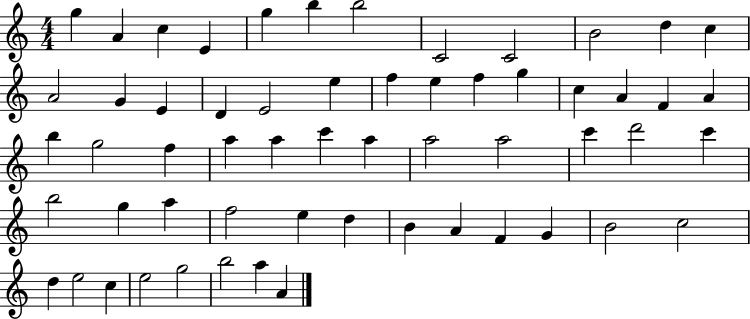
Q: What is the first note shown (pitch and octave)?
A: G5